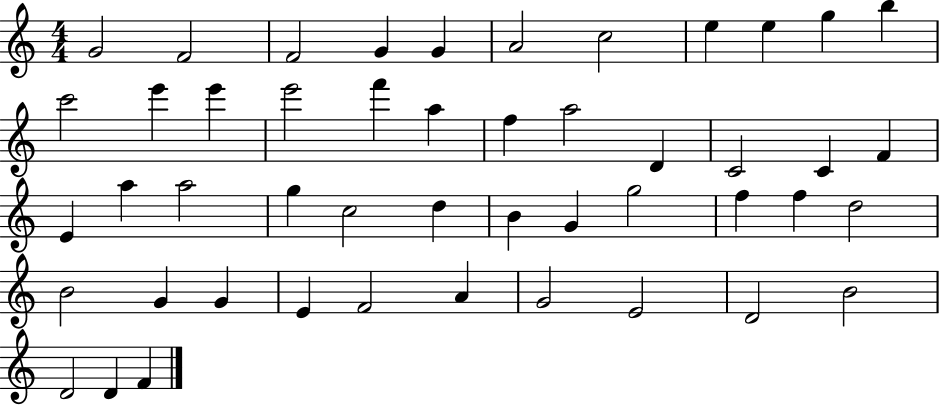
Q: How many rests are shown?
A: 0